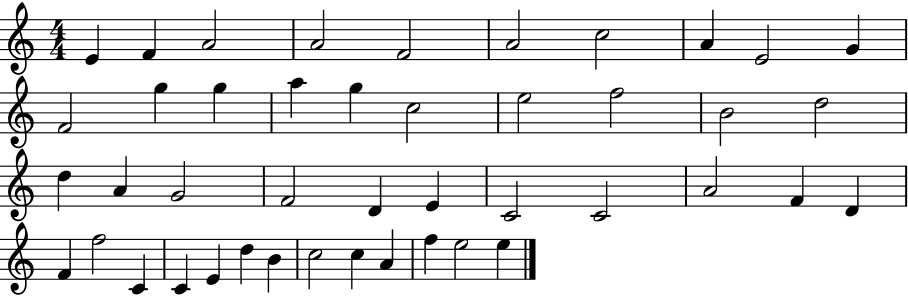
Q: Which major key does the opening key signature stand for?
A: C major